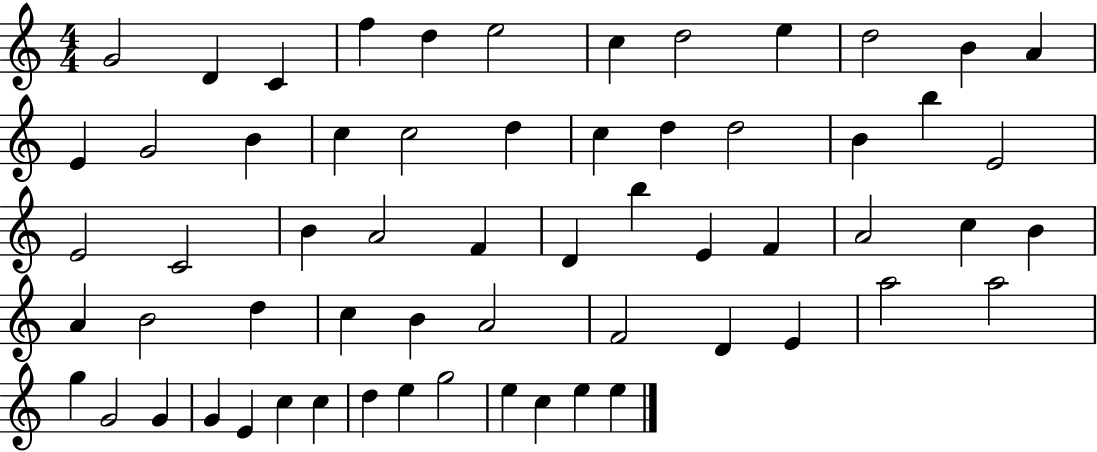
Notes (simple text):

G4/h D4/q C4/q F5/q D5/q E5/h C5/q D5/h E5/q D5/h B4/q A4/q E4/q G4/h B4/q C5/q C5/h D5/q C5/q D5/q D5/h B4/q B5/q E4/h E4/h C4/h B4/q A4/h F4/q D4/q B5/q E4/q F4/q A4/h C5/q B4/q A4/q B4/h D5/q C5/q B4/q A4/h F4/h D4/q E4/q A5/h A5/h G5/q G4/h G4/q G4/q E4/q C5/q C5/q D5/q E5/q G5/h E5/q C5/q E5/q E5/q